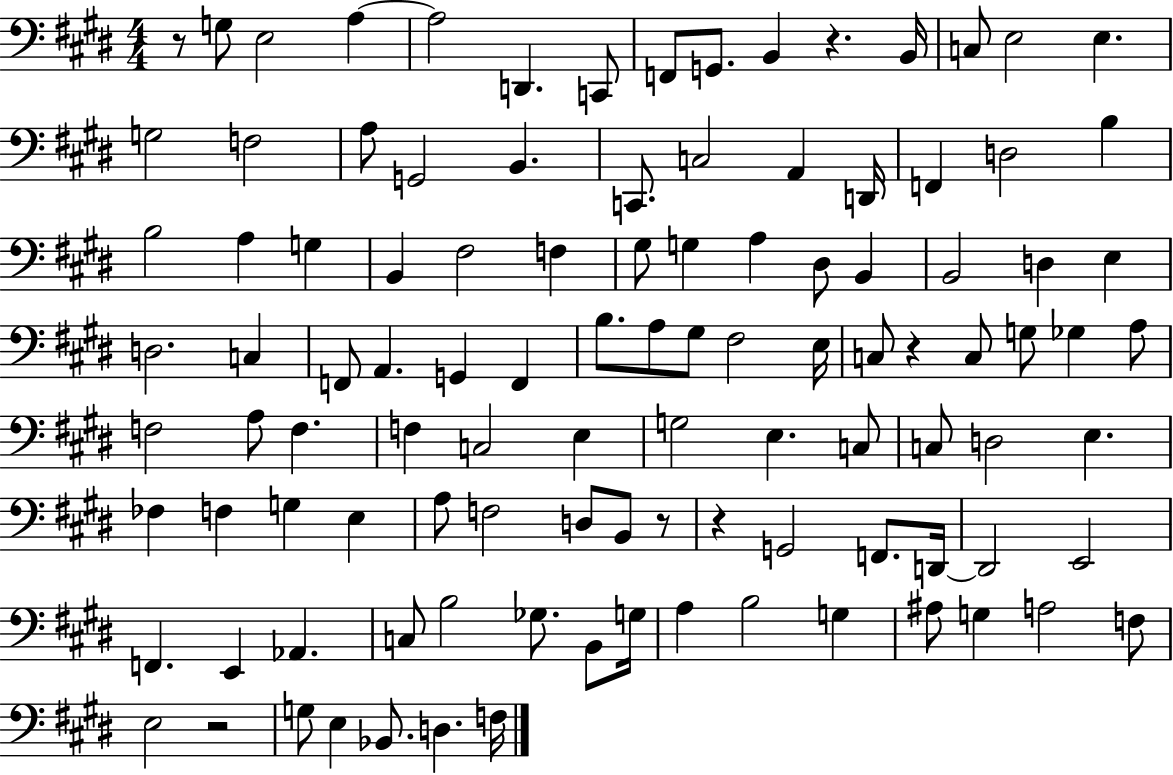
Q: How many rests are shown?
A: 6